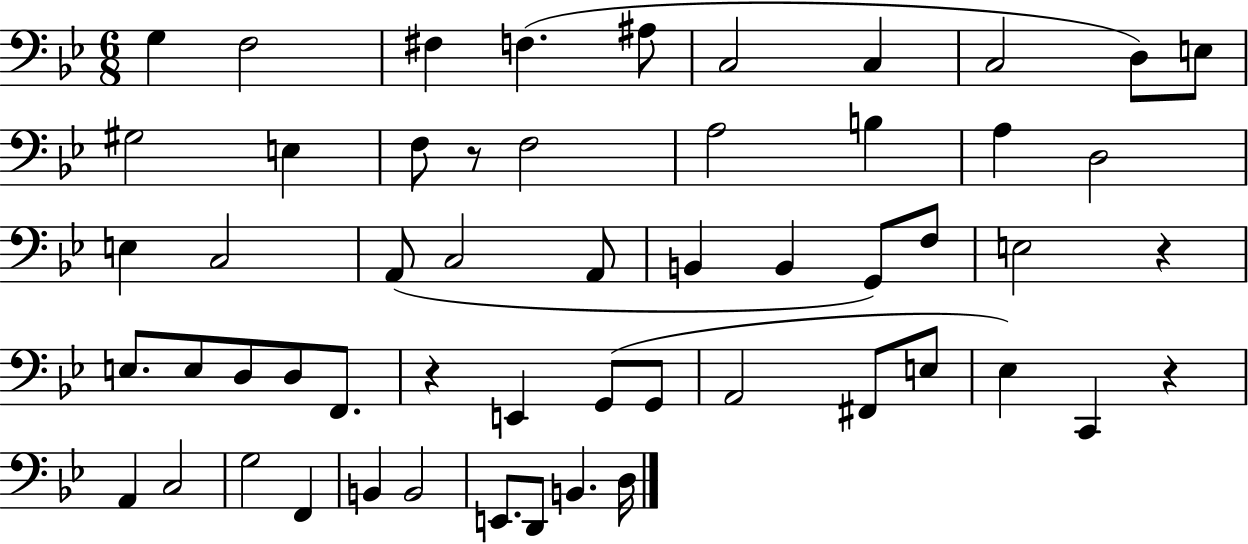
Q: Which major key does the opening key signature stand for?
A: Bb major